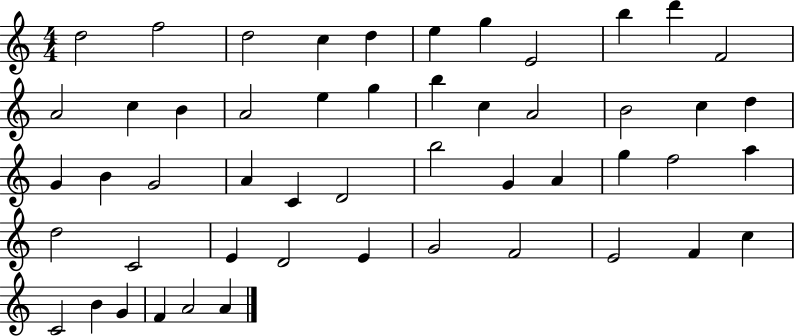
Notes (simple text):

D5/h F5/h D5/h C5/q D5/q E5/q G5/q E4/h B5/q D6/q F4/h A4/h C5/q B4/q A4/h E5/q G5/q B5/q C5/q A4/h B4/h C5/q D5/q G4/q B4/q G4/h A4/q C4/q D4/h B5/h G4/q A4/q G5/q F5/h A5/q D5/h C4/h E4/q D4/h E4/q G4/h F4/h E4/h F4/q C5/q C4/h B4/q G4/q F4/q A4/h A4/q